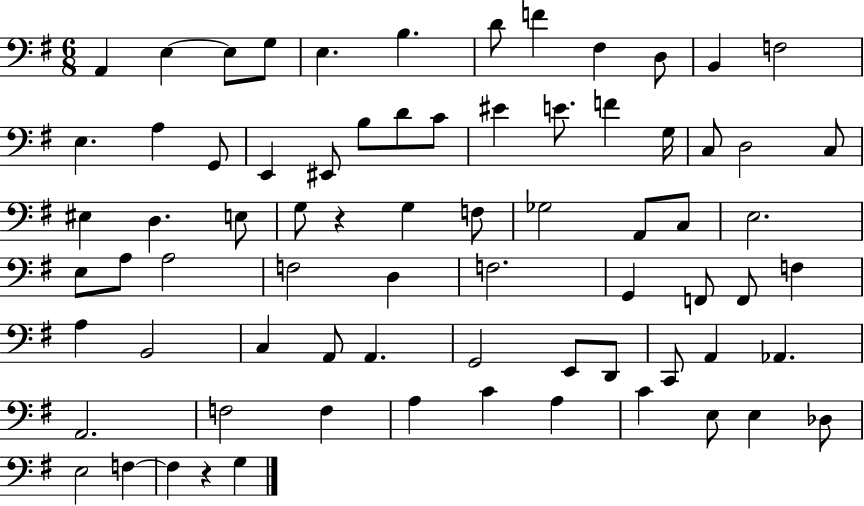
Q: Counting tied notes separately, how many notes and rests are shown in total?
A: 74